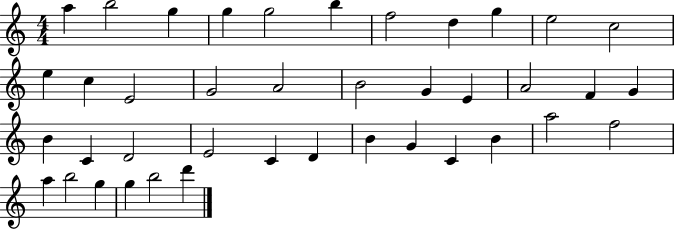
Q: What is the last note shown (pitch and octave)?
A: D6